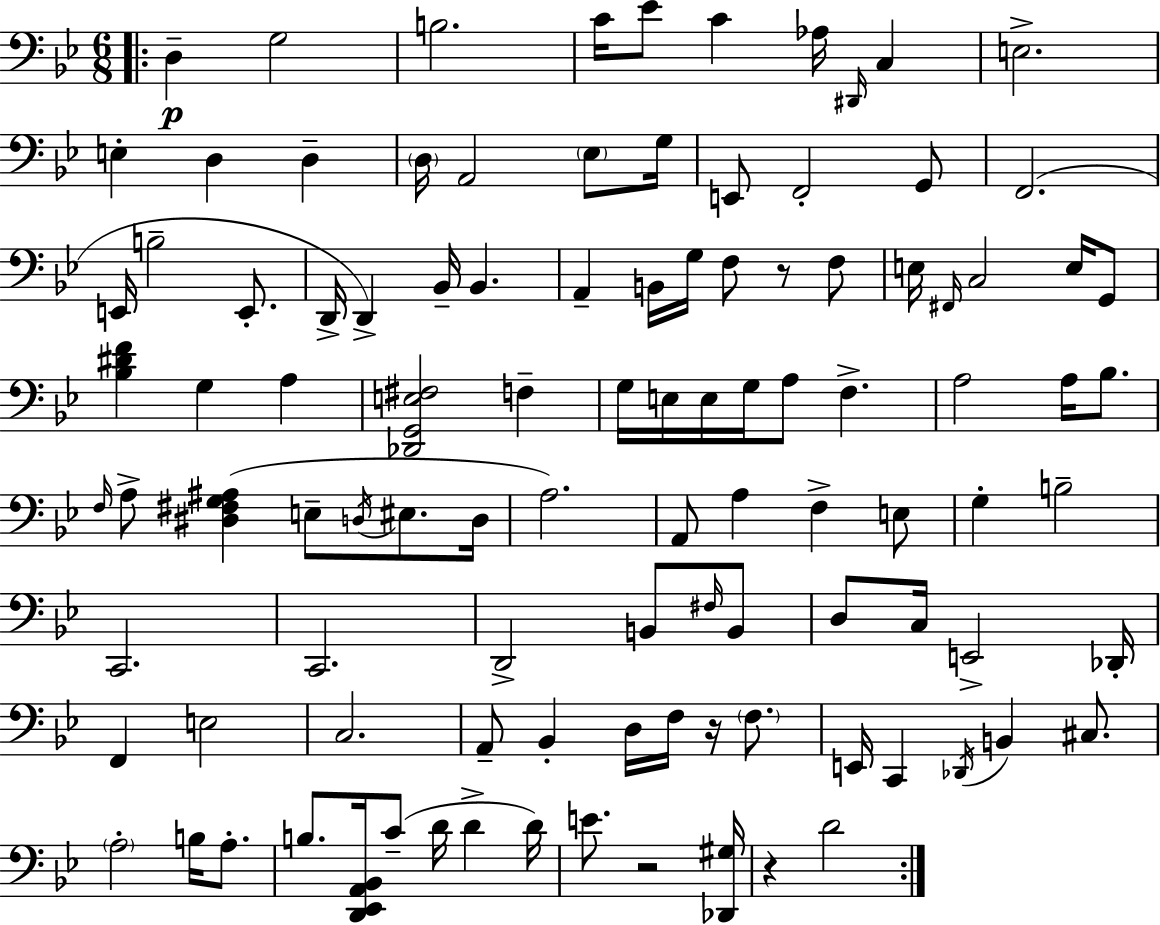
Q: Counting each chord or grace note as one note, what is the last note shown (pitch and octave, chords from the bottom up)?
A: D4